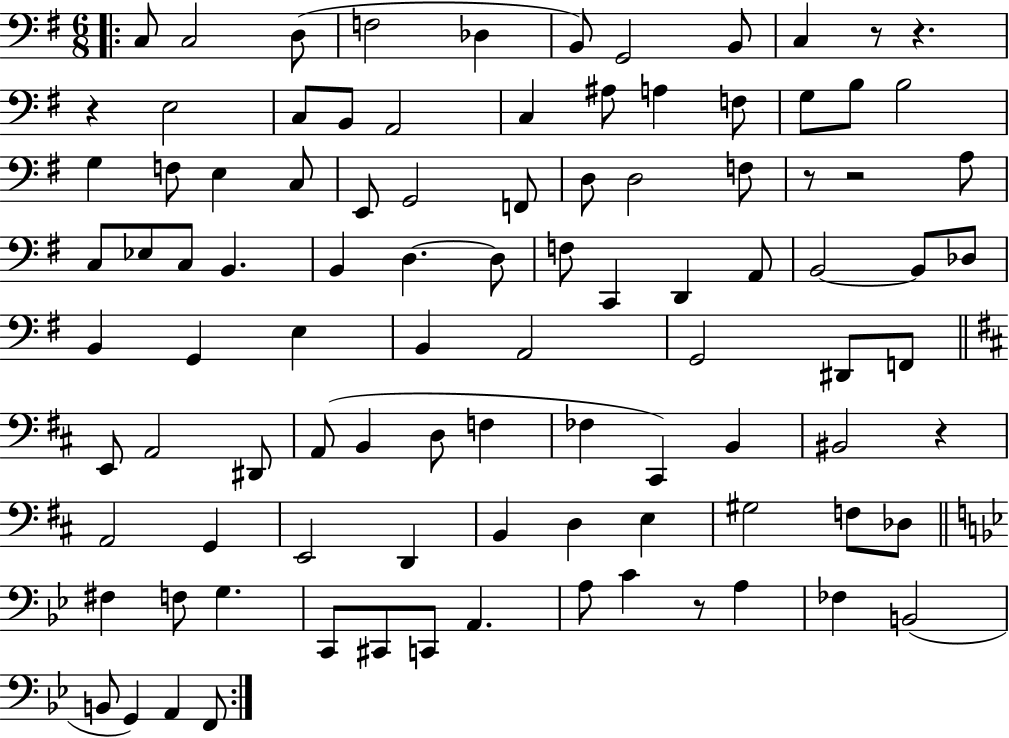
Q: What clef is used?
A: bass